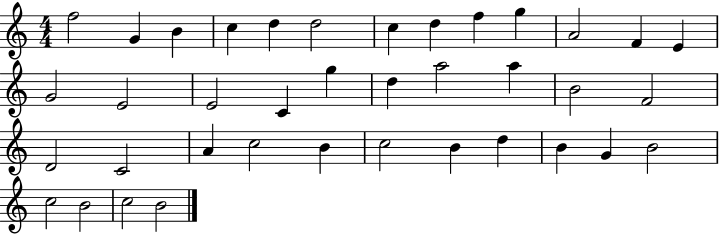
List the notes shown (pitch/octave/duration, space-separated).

F5/h G4/q B4/q C5/q D5/q D5/h C5/q D5/q F5/q G5/q A4/h F4/q E4/q G4/h E4/h E4/h C4/q G5/q D5/q A5/h A5/q B4/h F4/h D4/h C4/h A4/q C5/h B4/q C5/h B4/q D5/q B4/q G4/q B4/h C5/h B4/h C5/h B4/h